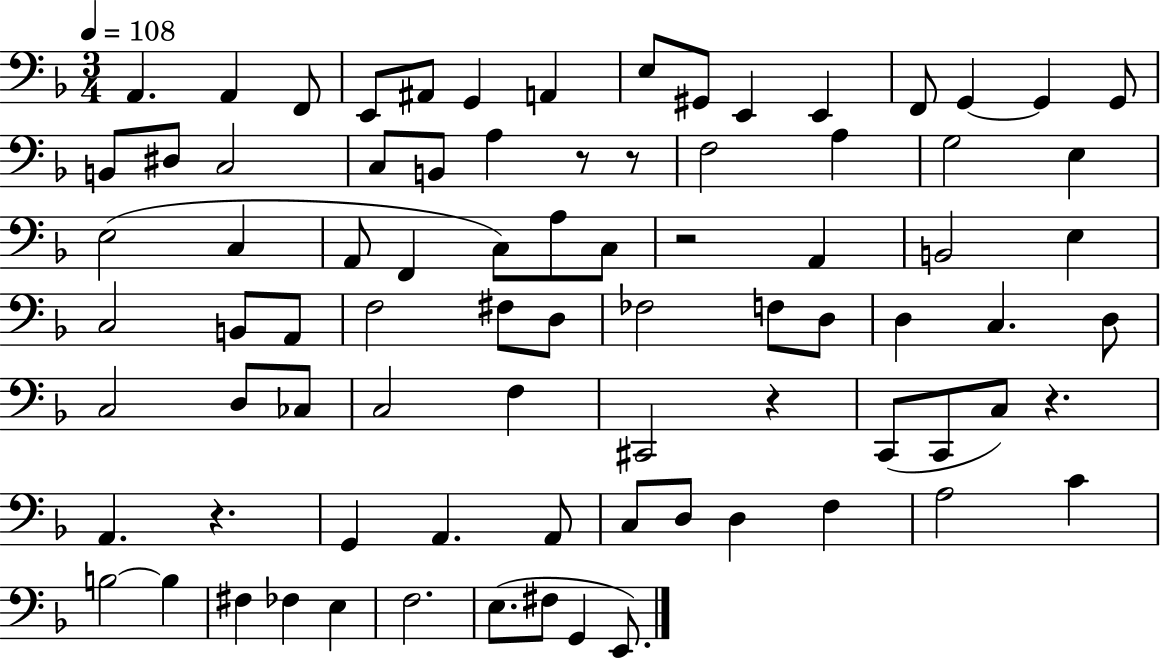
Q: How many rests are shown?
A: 6